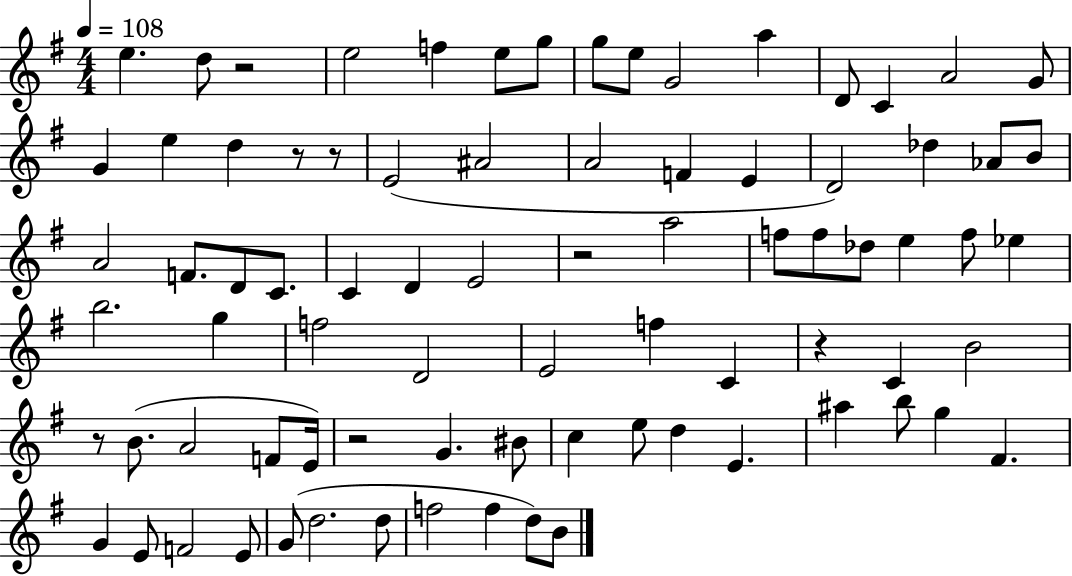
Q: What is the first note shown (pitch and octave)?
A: E5